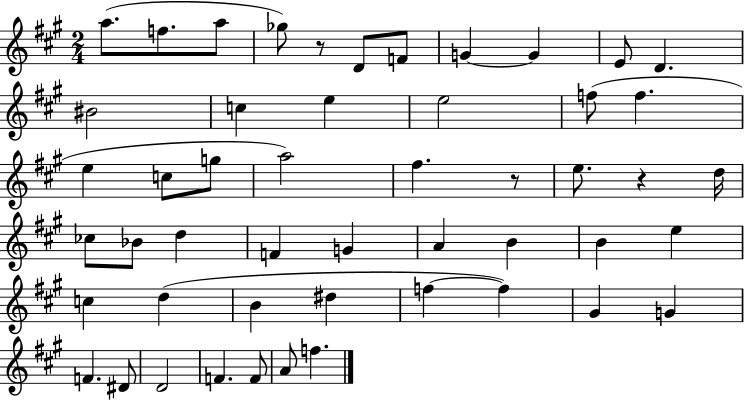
A5/e. F5/e. A5/e Gb5/e R/e D4/e F4/e G4/q G4/q E4/e D4/q. B#4/h C5/q E5/q E5/h F5/e F5/q. E5/q C5/e G5/e A5/h F#5/q. R/e E5/e. R/q D5/s Cb5/e Bb4/e D5/q F4/q G4/q A4/q B4/q B4/q E5/q C5/q D5/q B4/q D#5/q F5/q F5/q G#4/q G4/q F4/q. D#4/e D4/h F4/q. F4/e A4/e F5/q.